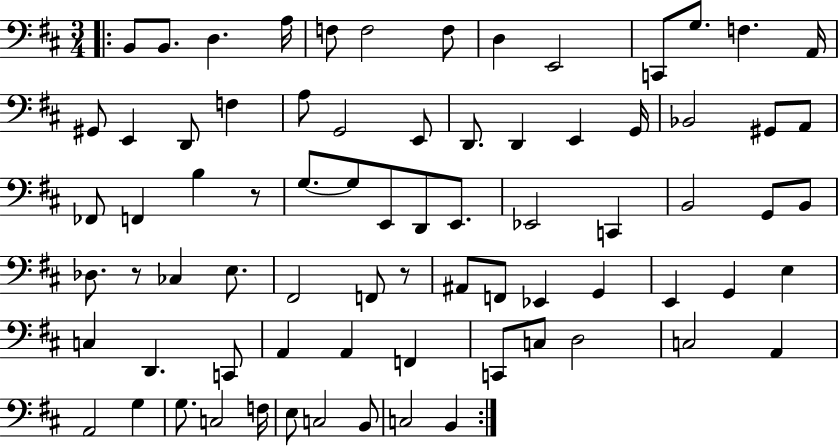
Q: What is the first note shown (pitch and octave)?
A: B2